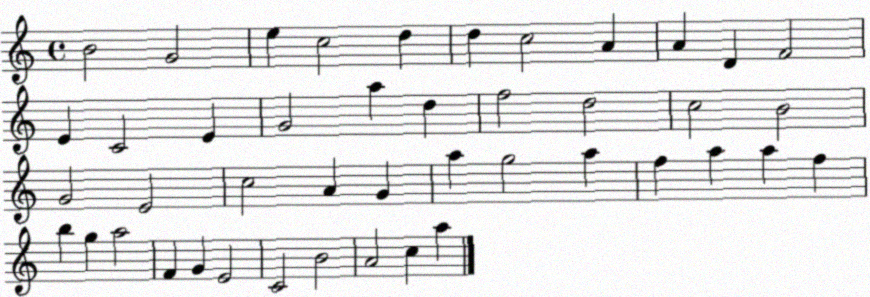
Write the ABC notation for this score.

X:1
T:
M:C
L:1/8
K:C
B4 G4 | e2 c4 d2 | d2 c4 A2 | A2 D2 F4 |
E2 C4 E2 | G4 a2 d2 | f4 d4 | c4 B4 |
G4 E4 | c4 A2 G2 | a2 g4 a2 | f2 a2 a2 f2 |
b2 g2 a4 | F2 G2 E4 | C4 B4 | A4 c2 a2 |]